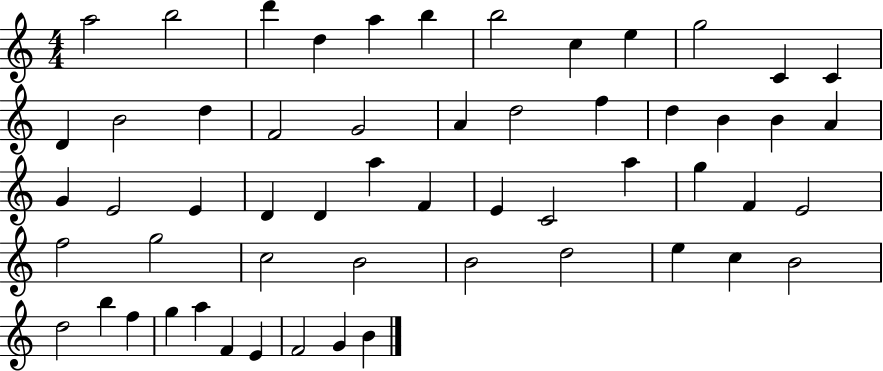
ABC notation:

X:1
T:
M:4/4
L:1/8
K:C
a4 b4 | d'2 d2 a2 b2 | b4 c2 e2 | g4 C2 C2 |
D2 B4 d2 | F4 G4 | A2 d4 f2 | d2 B2 B2 A2 |
G2 E4 E2 | D2 D2 a2 F2 | E2 C4 a2 | g2 F2 E4 |
f4 g4 | c4 B4 | B4 d4 | e2 c2 B4 |
d4 b2 f2 | g2 a2 F2 E2 | F4 G2 B2 |]